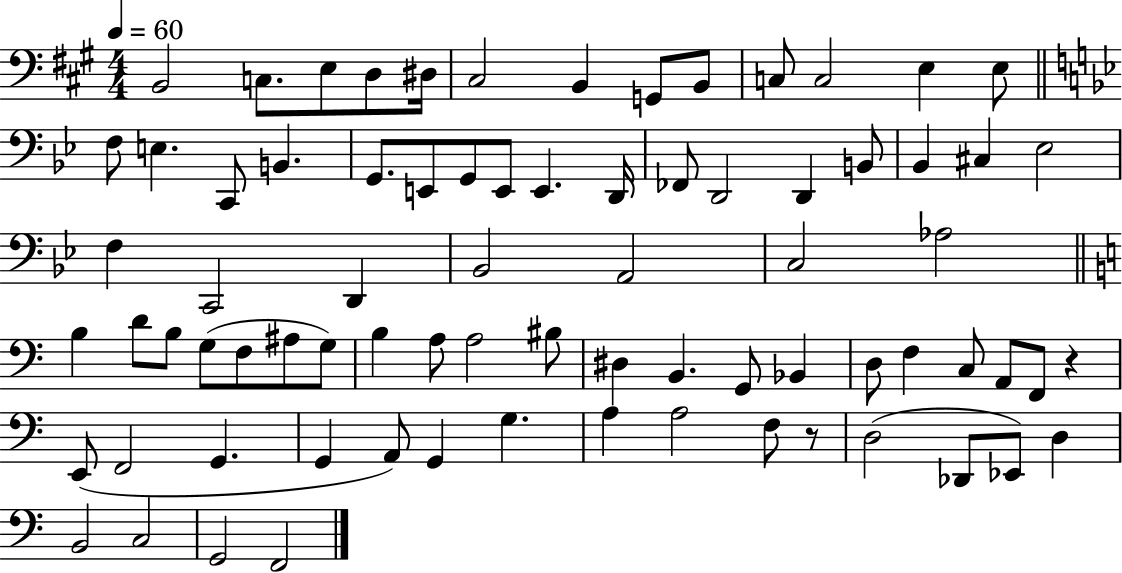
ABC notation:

X:1
T:
M:4/4
L:1/8
Q:1/4=60
K:A clef=bass
B,,4 =C,3/2 E, D, ^D,/2 | C,4 B,,2 =G,, B,, | =C, =C,4 E,2 E, ||
K:Gm clef=bass
F, =E,3 C,, =B,,3 | G,,3/2 =E,, G,, =E,, =E,,3 D,,/2 | _F,, D,,4 D,,2 =B,, | B,,2 ^C,2 E,4 |
F,2 C,,4 D,,2 | B,,4 A,,4 | C,4 _A,4 ||
K:C clef=bass
B,2 D B, (G, F, ^A, G,) | B,2 A, A,4 ^B, | ^D,2 B,,3 G,, _B,,2 | D, F,2 C, A,, F,, z2 |
(E,, F,,4 G,,3 | G,,2 A,,) G,,2 G,3 | A,2 A,4 F, z | (D,4 _D,, _E,,) =D,2 |
B,,4 C,4 | G,,4 F,,4 |]